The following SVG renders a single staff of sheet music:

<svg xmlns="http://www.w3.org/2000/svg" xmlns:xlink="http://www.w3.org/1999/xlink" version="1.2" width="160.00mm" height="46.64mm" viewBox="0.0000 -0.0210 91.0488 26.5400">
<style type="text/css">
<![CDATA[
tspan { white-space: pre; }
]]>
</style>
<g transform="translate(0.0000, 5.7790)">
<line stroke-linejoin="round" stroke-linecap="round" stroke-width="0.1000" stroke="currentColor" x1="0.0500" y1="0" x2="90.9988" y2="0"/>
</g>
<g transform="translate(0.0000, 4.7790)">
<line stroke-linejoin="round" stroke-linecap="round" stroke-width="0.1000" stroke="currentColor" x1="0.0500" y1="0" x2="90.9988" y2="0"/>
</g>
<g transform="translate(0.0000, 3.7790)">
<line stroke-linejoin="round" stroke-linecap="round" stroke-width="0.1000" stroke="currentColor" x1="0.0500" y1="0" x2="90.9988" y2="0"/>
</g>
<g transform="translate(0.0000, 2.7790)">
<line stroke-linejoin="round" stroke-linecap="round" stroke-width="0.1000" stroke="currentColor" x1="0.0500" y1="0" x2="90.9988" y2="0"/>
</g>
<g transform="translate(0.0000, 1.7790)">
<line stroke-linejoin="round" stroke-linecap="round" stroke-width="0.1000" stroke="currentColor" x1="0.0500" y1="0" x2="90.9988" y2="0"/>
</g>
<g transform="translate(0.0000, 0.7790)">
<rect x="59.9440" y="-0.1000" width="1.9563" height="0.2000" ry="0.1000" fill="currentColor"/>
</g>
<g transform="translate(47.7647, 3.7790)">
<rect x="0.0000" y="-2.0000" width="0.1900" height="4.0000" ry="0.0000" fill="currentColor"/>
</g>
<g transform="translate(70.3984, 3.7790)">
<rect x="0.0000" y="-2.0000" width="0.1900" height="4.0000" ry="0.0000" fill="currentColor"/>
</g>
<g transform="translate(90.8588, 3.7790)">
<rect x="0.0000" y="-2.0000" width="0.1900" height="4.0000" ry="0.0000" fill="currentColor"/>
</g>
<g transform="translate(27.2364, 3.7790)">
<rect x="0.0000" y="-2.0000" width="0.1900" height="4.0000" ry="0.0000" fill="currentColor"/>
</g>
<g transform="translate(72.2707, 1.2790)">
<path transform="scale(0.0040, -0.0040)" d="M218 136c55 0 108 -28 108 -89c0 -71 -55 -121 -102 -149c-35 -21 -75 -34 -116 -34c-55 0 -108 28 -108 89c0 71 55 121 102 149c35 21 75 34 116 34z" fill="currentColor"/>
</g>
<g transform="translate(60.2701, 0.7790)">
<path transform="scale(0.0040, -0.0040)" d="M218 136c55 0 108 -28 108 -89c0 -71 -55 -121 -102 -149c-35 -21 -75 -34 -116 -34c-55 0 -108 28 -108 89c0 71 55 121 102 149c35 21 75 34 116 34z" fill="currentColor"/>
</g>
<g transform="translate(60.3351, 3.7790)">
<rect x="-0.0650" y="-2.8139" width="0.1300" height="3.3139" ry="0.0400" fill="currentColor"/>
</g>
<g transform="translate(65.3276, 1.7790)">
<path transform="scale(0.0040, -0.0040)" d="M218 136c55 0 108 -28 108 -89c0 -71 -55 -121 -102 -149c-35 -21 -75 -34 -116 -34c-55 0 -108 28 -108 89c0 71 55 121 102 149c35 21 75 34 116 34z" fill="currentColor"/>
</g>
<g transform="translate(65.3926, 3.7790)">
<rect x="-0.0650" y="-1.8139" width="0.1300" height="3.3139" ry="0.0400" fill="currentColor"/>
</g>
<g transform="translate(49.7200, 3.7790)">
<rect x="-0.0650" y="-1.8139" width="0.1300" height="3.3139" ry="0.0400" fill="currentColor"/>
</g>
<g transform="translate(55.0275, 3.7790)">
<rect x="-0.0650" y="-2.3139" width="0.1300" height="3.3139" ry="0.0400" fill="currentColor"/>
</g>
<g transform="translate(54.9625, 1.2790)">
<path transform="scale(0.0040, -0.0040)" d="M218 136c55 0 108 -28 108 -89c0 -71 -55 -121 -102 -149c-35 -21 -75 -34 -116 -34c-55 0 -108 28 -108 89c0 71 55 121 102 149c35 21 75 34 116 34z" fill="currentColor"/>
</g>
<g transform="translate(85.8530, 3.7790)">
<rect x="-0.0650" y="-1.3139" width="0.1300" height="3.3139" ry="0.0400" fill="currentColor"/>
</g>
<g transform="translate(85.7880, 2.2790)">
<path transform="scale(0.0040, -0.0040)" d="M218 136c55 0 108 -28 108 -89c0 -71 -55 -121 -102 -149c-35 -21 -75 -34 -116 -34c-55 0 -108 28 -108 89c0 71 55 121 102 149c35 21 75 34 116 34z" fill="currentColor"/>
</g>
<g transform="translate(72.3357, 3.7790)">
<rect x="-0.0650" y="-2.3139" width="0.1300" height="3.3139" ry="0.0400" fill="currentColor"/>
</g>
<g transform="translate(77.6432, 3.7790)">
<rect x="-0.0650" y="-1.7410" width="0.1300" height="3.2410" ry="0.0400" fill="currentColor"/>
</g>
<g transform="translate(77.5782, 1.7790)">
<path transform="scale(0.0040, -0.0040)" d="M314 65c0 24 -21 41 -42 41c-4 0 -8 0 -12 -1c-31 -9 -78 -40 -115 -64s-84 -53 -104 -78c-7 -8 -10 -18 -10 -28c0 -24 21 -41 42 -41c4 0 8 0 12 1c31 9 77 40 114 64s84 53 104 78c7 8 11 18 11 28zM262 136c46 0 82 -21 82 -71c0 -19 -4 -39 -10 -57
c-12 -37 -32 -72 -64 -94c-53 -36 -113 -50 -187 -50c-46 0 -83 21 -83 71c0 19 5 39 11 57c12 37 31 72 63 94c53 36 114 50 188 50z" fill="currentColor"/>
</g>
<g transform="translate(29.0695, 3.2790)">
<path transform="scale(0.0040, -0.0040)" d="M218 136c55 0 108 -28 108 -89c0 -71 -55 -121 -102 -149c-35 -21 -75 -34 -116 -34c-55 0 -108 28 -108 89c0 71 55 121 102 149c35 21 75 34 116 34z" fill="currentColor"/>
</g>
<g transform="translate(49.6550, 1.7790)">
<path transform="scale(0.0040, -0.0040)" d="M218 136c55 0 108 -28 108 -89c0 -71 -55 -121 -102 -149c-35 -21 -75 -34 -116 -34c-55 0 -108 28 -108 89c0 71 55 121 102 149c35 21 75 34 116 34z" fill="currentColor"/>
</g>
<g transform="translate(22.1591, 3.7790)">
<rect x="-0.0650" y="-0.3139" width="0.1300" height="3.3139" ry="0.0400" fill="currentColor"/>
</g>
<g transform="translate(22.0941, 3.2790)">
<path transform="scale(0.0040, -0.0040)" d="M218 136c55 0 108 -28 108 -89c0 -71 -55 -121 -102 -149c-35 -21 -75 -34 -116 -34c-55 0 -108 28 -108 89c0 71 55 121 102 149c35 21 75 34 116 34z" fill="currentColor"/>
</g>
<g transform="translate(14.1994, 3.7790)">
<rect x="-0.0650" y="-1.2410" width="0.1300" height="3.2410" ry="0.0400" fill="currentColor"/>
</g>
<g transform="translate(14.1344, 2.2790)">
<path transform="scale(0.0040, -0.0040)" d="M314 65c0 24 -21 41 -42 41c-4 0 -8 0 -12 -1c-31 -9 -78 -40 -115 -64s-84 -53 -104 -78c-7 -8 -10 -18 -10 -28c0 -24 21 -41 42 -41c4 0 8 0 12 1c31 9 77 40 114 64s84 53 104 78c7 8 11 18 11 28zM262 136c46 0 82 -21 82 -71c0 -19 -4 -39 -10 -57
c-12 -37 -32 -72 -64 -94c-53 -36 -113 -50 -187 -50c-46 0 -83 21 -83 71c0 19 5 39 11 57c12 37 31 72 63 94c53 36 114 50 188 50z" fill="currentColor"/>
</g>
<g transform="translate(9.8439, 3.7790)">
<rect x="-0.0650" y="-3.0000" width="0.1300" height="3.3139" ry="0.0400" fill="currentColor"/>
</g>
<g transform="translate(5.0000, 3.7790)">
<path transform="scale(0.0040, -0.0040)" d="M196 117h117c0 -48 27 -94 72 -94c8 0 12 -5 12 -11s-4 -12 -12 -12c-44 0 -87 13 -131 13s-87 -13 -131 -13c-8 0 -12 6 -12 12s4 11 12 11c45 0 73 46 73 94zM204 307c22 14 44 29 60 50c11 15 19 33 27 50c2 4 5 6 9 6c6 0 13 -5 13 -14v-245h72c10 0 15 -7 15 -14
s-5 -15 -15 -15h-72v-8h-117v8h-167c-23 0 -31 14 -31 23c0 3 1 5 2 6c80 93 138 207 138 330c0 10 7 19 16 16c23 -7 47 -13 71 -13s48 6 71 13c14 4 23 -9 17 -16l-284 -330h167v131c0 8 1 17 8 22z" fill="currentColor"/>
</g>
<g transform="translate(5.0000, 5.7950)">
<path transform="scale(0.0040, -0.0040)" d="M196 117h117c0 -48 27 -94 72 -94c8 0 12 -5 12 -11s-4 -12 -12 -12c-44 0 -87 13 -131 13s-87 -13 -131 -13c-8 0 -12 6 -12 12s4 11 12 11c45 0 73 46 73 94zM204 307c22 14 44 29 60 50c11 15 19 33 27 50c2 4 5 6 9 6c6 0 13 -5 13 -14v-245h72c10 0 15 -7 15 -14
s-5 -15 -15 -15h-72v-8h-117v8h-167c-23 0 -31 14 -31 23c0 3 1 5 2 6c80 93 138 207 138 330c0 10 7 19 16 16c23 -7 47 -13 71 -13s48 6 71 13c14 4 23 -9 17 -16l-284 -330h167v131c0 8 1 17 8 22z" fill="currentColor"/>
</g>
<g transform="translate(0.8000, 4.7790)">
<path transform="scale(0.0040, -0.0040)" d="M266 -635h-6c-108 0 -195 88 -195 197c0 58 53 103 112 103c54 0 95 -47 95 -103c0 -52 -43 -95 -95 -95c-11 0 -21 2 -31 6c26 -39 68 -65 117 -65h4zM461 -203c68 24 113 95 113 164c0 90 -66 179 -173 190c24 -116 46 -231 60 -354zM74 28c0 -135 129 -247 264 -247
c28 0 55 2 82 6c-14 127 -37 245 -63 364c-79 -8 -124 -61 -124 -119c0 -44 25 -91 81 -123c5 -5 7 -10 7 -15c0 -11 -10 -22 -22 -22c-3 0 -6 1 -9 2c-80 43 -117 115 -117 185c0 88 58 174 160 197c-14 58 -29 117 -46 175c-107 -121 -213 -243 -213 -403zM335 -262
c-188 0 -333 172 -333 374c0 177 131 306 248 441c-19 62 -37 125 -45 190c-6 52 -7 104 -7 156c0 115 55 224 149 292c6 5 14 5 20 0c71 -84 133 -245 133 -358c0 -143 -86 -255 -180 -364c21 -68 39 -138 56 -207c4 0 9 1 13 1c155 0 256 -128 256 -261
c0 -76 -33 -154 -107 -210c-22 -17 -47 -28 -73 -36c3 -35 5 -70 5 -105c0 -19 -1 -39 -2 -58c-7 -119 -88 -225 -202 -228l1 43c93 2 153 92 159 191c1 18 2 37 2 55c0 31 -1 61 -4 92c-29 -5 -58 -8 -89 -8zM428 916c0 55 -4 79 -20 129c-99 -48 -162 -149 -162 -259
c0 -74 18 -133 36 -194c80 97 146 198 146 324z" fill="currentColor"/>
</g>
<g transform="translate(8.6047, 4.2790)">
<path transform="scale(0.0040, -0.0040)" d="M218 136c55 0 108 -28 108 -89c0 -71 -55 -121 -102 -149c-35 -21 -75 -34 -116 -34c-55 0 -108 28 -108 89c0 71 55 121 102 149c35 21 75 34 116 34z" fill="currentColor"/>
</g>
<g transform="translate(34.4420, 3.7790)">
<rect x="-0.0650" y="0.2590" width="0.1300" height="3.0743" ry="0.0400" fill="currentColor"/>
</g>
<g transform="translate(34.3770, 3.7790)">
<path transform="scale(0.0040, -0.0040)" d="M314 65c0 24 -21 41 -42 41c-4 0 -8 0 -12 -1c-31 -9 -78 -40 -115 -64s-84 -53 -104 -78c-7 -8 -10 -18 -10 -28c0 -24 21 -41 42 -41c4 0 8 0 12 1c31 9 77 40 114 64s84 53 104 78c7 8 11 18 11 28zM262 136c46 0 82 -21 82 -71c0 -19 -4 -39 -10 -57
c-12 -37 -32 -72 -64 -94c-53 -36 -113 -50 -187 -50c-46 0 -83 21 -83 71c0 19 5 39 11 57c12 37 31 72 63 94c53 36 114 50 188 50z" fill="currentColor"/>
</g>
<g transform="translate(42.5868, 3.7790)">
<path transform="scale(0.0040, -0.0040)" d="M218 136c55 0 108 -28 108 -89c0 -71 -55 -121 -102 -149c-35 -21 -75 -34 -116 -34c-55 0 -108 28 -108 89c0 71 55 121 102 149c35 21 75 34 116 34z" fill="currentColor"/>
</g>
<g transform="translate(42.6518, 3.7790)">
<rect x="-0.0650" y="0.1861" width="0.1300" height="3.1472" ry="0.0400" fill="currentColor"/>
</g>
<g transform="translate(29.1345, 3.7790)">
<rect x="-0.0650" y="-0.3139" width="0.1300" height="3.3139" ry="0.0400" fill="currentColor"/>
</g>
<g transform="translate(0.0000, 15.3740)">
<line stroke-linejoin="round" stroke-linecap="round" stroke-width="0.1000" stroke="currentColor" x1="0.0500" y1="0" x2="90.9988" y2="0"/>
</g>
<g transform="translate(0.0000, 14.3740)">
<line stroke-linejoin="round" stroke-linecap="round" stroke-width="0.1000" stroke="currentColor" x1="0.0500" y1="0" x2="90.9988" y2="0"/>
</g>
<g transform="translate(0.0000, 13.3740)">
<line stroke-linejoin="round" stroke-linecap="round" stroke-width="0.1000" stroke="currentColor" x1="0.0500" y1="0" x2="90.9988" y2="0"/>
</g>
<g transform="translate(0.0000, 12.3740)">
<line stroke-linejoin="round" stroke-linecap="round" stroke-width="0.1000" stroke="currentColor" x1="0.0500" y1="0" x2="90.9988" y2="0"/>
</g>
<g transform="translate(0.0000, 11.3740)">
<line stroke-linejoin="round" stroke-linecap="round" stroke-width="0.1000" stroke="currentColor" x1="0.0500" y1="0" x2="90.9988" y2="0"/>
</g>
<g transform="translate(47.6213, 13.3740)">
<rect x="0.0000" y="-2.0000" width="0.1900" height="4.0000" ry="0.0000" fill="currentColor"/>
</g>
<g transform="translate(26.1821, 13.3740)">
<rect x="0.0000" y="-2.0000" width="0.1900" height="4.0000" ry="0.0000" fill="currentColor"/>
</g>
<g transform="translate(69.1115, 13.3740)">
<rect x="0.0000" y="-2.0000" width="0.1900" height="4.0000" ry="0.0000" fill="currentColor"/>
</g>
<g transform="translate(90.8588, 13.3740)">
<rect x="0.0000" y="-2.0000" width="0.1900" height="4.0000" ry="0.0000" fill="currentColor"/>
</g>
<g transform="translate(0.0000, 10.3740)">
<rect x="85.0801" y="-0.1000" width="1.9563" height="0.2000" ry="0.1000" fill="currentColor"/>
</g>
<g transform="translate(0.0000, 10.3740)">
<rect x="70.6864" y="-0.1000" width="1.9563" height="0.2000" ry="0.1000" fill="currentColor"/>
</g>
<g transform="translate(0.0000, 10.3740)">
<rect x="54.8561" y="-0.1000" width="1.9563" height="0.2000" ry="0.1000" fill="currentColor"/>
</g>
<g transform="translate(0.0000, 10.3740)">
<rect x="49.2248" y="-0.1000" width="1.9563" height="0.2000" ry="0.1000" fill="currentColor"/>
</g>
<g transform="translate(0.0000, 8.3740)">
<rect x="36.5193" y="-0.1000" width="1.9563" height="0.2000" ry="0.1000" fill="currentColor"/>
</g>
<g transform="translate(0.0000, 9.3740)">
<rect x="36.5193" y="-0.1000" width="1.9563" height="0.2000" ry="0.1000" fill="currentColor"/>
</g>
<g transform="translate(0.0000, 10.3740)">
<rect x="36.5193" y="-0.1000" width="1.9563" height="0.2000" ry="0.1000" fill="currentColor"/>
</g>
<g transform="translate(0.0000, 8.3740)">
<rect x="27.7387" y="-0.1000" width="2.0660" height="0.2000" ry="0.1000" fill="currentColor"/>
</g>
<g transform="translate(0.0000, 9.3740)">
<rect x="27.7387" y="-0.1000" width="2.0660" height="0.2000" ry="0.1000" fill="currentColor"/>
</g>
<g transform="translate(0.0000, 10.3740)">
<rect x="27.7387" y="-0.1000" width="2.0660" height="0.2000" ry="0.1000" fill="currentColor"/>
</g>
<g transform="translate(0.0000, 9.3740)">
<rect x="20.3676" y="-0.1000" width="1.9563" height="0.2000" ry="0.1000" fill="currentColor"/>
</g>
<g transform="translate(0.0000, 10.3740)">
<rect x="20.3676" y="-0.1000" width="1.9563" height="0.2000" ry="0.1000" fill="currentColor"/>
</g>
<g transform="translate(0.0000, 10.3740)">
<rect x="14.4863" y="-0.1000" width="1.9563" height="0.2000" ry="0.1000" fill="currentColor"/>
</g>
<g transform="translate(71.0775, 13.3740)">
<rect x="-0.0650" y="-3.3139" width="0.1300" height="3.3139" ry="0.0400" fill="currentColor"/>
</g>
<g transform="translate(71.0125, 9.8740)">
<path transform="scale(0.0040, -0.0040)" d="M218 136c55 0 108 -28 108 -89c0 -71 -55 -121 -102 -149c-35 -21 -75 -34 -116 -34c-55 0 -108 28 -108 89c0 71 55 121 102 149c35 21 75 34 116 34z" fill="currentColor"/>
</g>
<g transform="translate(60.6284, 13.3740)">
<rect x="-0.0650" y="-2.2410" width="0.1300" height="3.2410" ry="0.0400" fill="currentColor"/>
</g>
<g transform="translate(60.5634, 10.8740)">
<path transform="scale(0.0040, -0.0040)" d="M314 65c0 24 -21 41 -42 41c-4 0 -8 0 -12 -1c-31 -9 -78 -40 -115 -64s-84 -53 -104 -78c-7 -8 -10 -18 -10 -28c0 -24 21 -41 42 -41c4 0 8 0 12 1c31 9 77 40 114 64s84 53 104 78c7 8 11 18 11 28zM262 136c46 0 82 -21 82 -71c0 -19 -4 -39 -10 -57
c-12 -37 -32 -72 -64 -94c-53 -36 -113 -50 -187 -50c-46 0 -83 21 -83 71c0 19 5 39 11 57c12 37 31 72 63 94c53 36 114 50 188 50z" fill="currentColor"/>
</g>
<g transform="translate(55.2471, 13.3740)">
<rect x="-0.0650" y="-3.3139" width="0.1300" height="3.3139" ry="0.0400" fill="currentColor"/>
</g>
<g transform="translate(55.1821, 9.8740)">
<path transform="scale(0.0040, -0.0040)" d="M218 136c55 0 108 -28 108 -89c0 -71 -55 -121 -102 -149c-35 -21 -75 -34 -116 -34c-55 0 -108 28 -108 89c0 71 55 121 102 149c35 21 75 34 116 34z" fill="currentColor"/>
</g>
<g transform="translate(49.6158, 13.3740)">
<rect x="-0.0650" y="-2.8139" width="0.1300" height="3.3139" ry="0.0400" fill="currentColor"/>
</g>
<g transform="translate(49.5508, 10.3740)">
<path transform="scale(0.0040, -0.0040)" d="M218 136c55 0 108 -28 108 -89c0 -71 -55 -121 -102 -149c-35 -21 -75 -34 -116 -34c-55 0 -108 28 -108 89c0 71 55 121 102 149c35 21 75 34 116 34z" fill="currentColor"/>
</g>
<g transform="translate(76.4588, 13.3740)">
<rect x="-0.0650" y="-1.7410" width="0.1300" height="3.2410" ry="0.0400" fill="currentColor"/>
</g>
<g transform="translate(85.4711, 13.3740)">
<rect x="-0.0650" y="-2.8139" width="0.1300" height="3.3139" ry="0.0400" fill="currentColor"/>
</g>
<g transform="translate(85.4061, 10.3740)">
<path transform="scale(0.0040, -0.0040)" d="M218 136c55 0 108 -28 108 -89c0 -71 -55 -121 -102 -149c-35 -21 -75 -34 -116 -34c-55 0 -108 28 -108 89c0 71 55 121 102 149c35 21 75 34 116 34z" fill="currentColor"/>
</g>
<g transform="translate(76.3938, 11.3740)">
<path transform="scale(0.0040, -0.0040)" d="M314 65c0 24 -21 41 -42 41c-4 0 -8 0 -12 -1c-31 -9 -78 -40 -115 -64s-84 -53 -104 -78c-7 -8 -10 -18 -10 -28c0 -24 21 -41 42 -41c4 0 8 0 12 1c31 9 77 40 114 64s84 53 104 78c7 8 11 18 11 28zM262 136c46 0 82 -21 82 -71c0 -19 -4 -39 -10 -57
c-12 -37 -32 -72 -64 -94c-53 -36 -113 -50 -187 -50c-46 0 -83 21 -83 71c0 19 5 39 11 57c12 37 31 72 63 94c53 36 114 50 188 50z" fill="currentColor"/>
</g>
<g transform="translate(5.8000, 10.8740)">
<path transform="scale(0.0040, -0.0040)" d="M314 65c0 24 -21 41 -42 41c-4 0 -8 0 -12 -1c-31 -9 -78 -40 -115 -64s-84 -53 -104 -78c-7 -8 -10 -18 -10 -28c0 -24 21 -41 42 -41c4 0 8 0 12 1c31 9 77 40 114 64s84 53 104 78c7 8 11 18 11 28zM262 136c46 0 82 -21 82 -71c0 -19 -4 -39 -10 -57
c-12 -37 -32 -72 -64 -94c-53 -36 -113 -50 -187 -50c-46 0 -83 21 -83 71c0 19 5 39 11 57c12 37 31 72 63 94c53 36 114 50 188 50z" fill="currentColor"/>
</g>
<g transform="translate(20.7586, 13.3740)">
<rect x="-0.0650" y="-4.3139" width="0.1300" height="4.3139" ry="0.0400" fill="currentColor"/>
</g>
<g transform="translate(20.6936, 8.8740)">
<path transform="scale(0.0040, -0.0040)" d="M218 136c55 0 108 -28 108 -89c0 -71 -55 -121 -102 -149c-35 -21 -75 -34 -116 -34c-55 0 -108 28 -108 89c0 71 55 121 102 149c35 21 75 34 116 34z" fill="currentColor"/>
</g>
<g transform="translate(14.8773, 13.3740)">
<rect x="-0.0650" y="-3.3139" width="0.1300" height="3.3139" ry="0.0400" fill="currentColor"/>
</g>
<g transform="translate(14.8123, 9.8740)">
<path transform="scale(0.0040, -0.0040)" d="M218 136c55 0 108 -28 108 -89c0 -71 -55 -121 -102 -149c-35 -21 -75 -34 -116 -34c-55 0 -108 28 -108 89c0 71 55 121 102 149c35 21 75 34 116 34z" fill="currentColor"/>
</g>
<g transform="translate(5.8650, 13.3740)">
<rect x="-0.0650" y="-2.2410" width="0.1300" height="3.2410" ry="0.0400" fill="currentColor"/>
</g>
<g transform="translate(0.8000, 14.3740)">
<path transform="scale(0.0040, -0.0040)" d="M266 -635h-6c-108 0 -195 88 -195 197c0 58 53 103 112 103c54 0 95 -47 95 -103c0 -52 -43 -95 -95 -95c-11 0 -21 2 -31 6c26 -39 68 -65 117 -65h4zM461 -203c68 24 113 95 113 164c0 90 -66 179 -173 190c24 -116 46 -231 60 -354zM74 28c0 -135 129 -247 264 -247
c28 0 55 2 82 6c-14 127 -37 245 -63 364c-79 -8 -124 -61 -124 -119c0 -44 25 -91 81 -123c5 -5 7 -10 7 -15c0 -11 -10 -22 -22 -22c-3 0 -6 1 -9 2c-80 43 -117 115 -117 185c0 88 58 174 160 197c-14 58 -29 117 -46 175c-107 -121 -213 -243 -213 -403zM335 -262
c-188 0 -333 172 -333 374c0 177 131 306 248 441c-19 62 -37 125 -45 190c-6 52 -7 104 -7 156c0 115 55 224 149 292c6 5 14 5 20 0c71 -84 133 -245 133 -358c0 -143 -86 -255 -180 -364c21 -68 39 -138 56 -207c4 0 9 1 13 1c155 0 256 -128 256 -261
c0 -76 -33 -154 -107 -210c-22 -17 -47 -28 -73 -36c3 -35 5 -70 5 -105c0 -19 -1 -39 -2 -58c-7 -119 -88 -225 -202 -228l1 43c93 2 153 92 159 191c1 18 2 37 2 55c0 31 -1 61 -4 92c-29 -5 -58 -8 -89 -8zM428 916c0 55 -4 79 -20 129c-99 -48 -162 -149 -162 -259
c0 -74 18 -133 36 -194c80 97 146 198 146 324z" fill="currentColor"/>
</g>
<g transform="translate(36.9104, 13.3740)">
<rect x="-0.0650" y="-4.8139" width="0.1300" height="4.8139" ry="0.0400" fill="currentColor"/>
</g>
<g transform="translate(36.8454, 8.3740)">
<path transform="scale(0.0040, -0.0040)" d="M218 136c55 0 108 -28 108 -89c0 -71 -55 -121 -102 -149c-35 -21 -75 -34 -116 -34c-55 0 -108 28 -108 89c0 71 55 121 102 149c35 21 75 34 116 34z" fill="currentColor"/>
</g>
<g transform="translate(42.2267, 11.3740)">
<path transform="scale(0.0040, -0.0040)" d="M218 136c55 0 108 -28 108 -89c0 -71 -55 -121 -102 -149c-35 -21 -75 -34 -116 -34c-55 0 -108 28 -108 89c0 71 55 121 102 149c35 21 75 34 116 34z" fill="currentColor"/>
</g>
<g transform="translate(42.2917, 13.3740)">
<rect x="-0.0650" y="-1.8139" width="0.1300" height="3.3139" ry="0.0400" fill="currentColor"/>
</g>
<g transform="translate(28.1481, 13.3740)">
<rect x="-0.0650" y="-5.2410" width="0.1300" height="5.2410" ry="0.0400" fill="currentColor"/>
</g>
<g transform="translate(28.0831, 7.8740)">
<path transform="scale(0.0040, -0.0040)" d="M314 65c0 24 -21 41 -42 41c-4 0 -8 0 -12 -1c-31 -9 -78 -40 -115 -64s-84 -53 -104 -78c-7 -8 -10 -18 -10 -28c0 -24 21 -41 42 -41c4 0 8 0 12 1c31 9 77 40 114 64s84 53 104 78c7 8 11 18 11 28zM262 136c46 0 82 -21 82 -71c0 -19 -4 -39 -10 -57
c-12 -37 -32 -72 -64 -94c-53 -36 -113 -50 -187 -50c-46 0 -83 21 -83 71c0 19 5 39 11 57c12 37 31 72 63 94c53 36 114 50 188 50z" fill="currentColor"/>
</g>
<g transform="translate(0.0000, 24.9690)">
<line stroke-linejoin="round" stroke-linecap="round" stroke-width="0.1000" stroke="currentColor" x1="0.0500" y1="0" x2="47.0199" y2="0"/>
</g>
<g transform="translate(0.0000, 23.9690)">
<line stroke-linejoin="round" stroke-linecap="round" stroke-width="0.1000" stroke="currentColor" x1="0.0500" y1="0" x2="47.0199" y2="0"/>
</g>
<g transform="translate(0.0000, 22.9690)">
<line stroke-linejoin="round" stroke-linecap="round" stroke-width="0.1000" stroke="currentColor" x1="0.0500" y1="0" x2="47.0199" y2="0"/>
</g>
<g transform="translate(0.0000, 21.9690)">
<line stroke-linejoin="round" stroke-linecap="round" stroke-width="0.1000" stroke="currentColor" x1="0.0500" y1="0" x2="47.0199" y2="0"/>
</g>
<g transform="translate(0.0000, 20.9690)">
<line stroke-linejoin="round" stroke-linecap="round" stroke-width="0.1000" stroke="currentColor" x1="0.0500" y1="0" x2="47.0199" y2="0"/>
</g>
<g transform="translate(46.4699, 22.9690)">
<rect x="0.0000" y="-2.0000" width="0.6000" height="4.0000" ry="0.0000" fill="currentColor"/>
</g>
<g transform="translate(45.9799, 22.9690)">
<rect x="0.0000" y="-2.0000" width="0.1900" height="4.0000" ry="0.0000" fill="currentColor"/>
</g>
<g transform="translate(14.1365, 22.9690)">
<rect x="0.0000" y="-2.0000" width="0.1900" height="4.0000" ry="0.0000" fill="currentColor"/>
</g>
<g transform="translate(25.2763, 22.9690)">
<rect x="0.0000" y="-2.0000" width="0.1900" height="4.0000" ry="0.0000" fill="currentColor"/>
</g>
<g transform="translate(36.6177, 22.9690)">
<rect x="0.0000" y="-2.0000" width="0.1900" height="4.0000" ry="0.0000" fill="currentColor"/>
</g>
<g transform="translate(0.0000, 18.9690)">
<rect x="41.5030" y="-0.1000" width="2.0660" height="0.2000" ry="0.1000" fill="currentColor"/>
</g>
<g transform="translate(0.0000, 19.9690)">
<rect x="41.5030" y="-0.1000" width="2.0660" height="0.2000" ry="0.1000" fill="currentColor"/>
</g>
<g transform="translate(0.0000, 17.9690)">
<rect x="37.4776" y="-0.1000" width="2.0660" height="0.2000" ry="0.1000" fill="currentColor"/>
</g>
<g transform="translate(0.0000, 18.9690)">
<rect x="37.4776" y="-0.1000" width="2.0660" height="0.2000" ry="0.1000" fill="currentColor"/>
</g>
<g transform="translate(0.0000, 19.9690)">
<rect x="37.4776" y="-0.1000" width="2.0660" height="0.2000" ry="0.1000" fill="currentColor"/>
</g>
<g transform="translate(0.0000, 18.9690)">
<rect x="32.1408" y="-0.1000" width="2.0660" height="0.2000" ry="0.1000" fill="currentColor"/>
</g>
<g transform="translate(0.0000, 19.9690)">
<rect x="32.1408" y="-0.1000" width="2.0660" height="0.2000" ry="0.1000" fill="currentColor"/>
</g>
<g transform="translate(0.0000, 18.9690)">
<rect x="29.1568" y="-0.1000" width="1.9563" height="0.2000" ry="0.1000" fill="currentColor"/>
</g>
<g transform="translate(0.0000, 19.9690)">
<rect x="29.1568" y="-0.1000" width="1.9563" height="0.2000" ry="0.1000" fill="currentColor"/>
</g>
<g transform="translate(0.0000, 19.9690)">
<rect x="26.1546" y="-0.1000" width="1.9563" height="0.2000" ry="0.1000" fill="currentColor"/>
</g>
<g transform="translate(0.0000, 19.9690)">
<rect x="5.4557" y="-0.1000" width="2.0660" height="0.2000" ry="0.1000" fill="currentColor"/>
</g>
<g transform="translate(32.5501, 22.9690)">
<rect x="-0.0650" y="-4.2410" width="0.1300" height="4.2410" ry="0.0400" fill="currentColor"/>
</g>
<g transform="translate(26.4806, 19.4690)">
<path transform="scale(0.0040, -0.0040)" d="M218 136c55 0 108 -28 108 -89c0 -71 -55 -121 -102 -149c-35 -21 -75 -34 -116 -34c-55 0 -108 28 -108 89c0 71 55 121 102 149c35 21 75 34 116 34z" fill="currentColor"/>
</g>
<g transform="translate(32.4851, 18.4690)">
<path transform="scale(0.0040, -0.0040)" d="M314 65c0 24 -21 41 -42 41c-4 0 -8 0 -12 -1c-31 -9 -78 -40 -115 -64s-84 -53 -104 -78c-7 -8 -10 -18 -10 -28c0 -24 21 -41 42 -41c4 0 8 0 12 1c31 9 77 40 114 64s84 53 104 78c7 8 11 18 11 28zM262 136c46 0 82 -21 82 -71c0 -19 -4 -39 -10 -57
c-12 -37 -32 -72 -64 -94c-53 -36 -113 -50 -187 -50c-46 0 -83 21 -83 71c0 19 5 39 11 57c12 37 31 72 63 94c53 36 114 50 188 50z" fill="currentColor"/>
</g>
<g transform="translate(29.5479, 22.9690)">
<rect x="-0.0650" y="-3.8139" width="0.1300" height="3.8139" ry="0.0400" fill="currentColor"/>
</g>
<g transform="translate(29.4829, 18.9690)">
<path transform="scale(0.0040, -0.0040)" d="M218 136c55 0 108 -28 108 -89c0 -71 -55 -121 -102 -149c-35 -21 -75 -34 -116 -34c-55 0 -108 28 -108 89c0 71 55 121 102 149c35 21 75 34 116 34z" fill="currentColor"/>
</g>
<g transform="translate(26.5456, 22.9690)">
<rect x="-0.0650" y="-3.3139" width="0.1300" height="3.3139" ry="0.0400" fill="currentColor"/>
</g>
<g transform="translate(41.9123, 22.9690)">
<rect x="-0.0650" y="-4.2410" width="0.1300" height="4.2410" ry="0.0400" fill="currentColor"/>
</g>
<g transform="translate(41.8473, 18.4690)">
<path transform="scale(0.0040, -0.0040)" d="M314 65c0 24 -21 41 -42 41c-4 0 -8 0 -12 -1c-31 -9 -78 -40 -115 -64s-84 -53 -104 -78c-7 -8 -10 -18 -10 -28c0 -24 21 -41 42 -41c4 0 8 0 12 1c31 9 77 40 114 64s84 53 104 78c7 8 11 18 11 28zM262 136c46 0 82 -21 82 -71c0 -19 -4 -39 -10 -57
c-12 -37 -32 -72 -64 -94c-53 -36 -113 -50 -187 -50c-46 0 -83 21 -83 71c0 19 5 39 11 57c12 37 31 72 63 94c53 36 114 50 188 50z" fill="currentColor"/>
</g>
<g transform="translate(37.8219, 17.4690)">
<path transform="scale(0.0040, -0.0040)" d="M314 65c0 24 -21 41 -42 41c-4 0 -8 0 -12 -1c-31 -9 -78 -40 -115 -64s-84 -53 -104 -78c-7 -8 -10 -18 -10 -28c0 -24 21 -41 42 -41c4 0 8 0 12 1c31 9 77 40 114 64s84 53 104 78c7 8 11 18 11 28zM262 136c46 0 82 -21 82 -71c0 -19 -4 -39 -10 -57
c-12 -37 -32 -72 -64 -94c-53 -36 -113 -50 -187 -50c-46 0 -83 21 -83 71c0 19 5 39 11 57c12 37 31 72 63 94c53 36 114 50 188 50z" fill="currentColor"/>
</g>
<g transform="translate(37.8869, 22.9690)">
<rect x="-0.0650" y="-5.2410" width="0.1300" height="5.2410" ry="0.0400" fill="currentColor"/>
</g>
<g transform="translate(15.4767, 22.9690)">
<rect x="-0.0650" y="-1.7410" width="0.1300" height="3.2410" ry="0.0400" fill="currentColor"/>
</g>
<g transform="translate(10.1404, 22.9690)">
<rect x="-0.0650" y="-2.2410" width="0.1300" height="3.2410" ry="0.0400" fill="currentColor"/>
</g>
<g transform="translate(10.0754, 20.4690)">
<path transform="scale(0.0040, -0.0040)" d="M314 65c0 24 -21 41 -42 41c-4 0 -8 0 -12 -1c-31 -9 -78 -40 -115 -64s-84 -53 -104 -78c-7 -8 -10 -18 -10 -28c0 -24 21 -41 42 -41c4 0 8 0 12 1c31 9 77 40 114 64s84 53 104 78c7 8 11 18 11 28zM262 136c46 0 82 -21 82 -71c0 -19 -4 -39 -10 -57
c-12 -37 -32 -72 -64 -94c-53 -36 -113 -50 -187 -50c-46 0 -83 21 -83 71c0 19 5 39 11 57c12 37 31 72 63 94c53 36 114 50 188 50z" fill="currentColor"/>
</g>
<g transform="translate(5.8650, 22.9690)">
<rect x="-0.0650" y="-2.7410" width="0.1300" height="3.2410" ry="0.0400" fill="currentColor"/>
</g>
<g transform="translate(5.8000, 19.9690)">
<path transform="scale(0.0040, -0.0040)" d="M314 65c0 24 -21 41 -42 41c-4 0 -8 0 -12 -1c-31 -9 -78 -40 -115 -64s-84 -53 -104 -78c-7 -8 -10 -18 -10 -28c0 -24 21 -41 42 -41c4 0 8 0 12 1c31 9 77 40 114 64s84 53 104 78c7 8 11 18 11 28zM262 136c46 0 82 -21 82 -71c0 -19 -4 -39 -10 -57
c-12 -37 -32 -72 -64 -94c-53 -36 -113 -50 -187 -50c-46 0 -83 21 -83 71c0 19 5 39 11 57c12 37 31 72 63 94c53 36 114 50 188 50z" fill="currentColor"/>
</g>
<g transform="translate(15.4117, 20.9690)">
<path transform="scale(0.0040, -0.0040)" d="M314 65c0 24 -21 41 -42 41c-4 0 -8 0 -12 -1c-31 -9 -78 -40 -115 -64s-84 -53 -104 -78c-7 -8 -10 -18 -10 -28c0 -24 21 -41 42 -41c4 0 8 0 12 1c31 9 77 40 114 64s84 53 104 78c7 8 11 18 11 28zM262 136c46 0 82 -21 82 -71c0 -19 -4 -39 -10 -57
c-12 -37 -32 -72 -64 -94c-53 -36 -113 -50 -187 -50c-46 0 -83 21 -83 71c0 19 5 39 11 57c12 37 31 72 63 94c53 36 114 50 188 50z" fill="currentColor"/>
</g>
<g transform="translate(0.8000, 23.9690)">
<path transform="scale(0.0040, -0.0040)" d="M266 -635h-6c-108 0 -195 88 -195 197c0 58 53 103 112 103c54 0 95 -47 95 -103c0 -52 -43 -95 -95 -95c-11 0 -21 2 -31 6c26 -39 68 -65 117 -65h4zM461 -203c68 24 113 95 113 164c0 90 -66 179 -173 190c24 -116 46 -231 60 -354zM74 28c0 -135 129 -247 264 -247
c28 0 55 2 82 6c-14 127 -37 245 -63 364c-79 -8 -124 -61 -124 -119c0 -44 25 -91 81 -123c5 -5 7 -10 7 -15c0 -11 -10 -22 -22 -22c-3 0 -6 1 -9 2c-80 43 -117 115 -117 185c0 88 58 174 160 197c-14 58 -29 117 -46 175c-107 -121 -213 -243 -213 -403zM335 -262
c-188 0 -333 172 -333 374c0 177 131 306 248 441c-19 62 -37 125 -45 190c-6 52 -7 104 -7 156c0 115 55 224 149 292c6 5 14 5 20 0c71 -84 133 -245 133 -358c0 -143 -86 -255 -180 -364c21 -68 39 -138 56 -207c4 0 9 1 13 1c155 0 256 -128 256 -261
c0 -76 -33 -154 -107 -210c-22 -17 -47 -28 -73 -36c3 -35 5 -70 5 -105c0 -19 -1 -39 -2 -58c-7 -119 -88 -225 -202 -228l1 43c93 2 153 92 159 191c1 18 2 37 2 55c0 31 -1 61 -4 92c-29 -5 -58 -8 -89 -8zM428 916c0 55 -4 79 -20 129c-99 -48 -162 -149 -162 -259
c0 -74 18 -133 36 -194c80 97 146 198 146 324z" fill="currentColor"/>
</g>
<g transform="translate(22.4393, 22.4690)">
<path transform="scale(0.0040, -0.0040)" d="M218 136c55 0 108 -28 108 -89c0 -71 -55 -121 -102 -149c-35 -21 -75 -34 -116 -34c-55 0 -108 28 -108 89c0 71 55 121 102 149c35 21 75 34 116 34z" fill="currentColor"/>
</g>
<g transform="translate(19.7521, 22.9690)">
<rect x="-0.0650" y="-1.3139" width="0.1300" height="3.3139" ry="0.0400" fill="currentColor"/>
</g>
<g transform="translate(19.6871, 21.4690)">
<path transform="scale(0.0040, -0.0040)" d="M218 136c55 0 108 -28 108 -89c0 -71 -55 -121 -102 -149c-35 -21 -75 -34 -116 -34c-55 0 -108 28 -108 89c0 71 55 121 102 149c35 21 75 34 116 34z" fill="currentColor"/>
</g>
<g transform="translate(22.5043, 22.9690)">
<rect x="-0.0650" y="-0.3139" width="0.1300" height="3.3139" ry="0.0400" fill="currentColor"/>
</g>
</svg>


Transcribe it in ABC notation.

X:1
T:
M:4/4
L:1/8
K:C
A2 e4 c2 | c2 B4 B2 | f2 g2 a2 f2 | g2 f4 e2 |
g4 b2 d'2 | f'4 e'2 f2 | a2 b2 g4 | b2 f4 a2 |
a4 g4 | f4 e2 c2 | b2 c'2 d'4 | f'4 d'4 |]